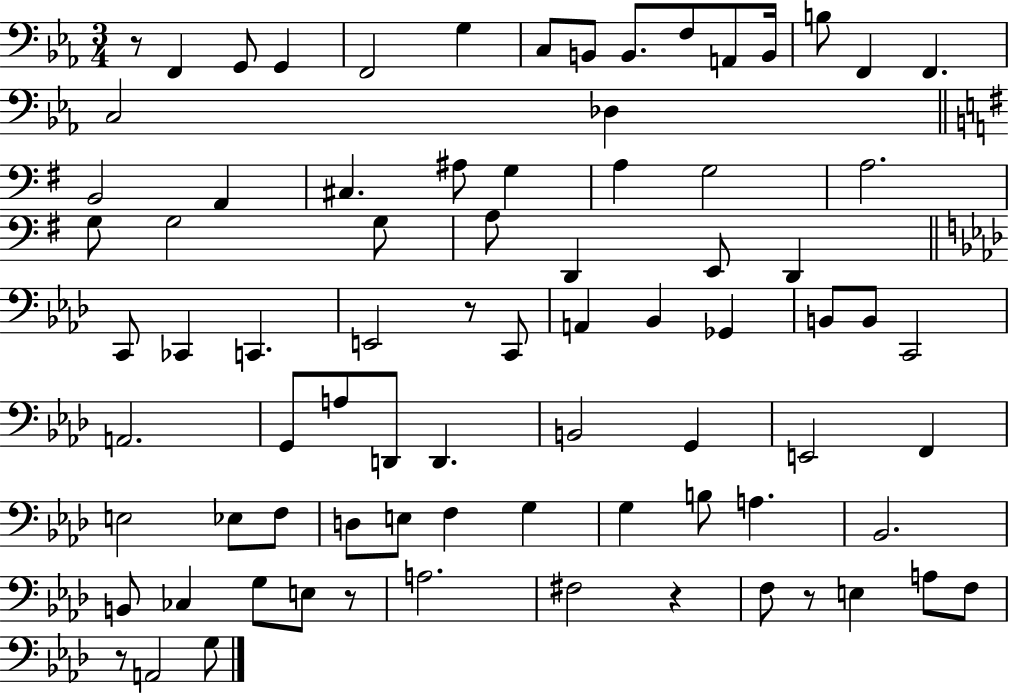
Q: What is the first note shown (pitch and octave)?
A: F2